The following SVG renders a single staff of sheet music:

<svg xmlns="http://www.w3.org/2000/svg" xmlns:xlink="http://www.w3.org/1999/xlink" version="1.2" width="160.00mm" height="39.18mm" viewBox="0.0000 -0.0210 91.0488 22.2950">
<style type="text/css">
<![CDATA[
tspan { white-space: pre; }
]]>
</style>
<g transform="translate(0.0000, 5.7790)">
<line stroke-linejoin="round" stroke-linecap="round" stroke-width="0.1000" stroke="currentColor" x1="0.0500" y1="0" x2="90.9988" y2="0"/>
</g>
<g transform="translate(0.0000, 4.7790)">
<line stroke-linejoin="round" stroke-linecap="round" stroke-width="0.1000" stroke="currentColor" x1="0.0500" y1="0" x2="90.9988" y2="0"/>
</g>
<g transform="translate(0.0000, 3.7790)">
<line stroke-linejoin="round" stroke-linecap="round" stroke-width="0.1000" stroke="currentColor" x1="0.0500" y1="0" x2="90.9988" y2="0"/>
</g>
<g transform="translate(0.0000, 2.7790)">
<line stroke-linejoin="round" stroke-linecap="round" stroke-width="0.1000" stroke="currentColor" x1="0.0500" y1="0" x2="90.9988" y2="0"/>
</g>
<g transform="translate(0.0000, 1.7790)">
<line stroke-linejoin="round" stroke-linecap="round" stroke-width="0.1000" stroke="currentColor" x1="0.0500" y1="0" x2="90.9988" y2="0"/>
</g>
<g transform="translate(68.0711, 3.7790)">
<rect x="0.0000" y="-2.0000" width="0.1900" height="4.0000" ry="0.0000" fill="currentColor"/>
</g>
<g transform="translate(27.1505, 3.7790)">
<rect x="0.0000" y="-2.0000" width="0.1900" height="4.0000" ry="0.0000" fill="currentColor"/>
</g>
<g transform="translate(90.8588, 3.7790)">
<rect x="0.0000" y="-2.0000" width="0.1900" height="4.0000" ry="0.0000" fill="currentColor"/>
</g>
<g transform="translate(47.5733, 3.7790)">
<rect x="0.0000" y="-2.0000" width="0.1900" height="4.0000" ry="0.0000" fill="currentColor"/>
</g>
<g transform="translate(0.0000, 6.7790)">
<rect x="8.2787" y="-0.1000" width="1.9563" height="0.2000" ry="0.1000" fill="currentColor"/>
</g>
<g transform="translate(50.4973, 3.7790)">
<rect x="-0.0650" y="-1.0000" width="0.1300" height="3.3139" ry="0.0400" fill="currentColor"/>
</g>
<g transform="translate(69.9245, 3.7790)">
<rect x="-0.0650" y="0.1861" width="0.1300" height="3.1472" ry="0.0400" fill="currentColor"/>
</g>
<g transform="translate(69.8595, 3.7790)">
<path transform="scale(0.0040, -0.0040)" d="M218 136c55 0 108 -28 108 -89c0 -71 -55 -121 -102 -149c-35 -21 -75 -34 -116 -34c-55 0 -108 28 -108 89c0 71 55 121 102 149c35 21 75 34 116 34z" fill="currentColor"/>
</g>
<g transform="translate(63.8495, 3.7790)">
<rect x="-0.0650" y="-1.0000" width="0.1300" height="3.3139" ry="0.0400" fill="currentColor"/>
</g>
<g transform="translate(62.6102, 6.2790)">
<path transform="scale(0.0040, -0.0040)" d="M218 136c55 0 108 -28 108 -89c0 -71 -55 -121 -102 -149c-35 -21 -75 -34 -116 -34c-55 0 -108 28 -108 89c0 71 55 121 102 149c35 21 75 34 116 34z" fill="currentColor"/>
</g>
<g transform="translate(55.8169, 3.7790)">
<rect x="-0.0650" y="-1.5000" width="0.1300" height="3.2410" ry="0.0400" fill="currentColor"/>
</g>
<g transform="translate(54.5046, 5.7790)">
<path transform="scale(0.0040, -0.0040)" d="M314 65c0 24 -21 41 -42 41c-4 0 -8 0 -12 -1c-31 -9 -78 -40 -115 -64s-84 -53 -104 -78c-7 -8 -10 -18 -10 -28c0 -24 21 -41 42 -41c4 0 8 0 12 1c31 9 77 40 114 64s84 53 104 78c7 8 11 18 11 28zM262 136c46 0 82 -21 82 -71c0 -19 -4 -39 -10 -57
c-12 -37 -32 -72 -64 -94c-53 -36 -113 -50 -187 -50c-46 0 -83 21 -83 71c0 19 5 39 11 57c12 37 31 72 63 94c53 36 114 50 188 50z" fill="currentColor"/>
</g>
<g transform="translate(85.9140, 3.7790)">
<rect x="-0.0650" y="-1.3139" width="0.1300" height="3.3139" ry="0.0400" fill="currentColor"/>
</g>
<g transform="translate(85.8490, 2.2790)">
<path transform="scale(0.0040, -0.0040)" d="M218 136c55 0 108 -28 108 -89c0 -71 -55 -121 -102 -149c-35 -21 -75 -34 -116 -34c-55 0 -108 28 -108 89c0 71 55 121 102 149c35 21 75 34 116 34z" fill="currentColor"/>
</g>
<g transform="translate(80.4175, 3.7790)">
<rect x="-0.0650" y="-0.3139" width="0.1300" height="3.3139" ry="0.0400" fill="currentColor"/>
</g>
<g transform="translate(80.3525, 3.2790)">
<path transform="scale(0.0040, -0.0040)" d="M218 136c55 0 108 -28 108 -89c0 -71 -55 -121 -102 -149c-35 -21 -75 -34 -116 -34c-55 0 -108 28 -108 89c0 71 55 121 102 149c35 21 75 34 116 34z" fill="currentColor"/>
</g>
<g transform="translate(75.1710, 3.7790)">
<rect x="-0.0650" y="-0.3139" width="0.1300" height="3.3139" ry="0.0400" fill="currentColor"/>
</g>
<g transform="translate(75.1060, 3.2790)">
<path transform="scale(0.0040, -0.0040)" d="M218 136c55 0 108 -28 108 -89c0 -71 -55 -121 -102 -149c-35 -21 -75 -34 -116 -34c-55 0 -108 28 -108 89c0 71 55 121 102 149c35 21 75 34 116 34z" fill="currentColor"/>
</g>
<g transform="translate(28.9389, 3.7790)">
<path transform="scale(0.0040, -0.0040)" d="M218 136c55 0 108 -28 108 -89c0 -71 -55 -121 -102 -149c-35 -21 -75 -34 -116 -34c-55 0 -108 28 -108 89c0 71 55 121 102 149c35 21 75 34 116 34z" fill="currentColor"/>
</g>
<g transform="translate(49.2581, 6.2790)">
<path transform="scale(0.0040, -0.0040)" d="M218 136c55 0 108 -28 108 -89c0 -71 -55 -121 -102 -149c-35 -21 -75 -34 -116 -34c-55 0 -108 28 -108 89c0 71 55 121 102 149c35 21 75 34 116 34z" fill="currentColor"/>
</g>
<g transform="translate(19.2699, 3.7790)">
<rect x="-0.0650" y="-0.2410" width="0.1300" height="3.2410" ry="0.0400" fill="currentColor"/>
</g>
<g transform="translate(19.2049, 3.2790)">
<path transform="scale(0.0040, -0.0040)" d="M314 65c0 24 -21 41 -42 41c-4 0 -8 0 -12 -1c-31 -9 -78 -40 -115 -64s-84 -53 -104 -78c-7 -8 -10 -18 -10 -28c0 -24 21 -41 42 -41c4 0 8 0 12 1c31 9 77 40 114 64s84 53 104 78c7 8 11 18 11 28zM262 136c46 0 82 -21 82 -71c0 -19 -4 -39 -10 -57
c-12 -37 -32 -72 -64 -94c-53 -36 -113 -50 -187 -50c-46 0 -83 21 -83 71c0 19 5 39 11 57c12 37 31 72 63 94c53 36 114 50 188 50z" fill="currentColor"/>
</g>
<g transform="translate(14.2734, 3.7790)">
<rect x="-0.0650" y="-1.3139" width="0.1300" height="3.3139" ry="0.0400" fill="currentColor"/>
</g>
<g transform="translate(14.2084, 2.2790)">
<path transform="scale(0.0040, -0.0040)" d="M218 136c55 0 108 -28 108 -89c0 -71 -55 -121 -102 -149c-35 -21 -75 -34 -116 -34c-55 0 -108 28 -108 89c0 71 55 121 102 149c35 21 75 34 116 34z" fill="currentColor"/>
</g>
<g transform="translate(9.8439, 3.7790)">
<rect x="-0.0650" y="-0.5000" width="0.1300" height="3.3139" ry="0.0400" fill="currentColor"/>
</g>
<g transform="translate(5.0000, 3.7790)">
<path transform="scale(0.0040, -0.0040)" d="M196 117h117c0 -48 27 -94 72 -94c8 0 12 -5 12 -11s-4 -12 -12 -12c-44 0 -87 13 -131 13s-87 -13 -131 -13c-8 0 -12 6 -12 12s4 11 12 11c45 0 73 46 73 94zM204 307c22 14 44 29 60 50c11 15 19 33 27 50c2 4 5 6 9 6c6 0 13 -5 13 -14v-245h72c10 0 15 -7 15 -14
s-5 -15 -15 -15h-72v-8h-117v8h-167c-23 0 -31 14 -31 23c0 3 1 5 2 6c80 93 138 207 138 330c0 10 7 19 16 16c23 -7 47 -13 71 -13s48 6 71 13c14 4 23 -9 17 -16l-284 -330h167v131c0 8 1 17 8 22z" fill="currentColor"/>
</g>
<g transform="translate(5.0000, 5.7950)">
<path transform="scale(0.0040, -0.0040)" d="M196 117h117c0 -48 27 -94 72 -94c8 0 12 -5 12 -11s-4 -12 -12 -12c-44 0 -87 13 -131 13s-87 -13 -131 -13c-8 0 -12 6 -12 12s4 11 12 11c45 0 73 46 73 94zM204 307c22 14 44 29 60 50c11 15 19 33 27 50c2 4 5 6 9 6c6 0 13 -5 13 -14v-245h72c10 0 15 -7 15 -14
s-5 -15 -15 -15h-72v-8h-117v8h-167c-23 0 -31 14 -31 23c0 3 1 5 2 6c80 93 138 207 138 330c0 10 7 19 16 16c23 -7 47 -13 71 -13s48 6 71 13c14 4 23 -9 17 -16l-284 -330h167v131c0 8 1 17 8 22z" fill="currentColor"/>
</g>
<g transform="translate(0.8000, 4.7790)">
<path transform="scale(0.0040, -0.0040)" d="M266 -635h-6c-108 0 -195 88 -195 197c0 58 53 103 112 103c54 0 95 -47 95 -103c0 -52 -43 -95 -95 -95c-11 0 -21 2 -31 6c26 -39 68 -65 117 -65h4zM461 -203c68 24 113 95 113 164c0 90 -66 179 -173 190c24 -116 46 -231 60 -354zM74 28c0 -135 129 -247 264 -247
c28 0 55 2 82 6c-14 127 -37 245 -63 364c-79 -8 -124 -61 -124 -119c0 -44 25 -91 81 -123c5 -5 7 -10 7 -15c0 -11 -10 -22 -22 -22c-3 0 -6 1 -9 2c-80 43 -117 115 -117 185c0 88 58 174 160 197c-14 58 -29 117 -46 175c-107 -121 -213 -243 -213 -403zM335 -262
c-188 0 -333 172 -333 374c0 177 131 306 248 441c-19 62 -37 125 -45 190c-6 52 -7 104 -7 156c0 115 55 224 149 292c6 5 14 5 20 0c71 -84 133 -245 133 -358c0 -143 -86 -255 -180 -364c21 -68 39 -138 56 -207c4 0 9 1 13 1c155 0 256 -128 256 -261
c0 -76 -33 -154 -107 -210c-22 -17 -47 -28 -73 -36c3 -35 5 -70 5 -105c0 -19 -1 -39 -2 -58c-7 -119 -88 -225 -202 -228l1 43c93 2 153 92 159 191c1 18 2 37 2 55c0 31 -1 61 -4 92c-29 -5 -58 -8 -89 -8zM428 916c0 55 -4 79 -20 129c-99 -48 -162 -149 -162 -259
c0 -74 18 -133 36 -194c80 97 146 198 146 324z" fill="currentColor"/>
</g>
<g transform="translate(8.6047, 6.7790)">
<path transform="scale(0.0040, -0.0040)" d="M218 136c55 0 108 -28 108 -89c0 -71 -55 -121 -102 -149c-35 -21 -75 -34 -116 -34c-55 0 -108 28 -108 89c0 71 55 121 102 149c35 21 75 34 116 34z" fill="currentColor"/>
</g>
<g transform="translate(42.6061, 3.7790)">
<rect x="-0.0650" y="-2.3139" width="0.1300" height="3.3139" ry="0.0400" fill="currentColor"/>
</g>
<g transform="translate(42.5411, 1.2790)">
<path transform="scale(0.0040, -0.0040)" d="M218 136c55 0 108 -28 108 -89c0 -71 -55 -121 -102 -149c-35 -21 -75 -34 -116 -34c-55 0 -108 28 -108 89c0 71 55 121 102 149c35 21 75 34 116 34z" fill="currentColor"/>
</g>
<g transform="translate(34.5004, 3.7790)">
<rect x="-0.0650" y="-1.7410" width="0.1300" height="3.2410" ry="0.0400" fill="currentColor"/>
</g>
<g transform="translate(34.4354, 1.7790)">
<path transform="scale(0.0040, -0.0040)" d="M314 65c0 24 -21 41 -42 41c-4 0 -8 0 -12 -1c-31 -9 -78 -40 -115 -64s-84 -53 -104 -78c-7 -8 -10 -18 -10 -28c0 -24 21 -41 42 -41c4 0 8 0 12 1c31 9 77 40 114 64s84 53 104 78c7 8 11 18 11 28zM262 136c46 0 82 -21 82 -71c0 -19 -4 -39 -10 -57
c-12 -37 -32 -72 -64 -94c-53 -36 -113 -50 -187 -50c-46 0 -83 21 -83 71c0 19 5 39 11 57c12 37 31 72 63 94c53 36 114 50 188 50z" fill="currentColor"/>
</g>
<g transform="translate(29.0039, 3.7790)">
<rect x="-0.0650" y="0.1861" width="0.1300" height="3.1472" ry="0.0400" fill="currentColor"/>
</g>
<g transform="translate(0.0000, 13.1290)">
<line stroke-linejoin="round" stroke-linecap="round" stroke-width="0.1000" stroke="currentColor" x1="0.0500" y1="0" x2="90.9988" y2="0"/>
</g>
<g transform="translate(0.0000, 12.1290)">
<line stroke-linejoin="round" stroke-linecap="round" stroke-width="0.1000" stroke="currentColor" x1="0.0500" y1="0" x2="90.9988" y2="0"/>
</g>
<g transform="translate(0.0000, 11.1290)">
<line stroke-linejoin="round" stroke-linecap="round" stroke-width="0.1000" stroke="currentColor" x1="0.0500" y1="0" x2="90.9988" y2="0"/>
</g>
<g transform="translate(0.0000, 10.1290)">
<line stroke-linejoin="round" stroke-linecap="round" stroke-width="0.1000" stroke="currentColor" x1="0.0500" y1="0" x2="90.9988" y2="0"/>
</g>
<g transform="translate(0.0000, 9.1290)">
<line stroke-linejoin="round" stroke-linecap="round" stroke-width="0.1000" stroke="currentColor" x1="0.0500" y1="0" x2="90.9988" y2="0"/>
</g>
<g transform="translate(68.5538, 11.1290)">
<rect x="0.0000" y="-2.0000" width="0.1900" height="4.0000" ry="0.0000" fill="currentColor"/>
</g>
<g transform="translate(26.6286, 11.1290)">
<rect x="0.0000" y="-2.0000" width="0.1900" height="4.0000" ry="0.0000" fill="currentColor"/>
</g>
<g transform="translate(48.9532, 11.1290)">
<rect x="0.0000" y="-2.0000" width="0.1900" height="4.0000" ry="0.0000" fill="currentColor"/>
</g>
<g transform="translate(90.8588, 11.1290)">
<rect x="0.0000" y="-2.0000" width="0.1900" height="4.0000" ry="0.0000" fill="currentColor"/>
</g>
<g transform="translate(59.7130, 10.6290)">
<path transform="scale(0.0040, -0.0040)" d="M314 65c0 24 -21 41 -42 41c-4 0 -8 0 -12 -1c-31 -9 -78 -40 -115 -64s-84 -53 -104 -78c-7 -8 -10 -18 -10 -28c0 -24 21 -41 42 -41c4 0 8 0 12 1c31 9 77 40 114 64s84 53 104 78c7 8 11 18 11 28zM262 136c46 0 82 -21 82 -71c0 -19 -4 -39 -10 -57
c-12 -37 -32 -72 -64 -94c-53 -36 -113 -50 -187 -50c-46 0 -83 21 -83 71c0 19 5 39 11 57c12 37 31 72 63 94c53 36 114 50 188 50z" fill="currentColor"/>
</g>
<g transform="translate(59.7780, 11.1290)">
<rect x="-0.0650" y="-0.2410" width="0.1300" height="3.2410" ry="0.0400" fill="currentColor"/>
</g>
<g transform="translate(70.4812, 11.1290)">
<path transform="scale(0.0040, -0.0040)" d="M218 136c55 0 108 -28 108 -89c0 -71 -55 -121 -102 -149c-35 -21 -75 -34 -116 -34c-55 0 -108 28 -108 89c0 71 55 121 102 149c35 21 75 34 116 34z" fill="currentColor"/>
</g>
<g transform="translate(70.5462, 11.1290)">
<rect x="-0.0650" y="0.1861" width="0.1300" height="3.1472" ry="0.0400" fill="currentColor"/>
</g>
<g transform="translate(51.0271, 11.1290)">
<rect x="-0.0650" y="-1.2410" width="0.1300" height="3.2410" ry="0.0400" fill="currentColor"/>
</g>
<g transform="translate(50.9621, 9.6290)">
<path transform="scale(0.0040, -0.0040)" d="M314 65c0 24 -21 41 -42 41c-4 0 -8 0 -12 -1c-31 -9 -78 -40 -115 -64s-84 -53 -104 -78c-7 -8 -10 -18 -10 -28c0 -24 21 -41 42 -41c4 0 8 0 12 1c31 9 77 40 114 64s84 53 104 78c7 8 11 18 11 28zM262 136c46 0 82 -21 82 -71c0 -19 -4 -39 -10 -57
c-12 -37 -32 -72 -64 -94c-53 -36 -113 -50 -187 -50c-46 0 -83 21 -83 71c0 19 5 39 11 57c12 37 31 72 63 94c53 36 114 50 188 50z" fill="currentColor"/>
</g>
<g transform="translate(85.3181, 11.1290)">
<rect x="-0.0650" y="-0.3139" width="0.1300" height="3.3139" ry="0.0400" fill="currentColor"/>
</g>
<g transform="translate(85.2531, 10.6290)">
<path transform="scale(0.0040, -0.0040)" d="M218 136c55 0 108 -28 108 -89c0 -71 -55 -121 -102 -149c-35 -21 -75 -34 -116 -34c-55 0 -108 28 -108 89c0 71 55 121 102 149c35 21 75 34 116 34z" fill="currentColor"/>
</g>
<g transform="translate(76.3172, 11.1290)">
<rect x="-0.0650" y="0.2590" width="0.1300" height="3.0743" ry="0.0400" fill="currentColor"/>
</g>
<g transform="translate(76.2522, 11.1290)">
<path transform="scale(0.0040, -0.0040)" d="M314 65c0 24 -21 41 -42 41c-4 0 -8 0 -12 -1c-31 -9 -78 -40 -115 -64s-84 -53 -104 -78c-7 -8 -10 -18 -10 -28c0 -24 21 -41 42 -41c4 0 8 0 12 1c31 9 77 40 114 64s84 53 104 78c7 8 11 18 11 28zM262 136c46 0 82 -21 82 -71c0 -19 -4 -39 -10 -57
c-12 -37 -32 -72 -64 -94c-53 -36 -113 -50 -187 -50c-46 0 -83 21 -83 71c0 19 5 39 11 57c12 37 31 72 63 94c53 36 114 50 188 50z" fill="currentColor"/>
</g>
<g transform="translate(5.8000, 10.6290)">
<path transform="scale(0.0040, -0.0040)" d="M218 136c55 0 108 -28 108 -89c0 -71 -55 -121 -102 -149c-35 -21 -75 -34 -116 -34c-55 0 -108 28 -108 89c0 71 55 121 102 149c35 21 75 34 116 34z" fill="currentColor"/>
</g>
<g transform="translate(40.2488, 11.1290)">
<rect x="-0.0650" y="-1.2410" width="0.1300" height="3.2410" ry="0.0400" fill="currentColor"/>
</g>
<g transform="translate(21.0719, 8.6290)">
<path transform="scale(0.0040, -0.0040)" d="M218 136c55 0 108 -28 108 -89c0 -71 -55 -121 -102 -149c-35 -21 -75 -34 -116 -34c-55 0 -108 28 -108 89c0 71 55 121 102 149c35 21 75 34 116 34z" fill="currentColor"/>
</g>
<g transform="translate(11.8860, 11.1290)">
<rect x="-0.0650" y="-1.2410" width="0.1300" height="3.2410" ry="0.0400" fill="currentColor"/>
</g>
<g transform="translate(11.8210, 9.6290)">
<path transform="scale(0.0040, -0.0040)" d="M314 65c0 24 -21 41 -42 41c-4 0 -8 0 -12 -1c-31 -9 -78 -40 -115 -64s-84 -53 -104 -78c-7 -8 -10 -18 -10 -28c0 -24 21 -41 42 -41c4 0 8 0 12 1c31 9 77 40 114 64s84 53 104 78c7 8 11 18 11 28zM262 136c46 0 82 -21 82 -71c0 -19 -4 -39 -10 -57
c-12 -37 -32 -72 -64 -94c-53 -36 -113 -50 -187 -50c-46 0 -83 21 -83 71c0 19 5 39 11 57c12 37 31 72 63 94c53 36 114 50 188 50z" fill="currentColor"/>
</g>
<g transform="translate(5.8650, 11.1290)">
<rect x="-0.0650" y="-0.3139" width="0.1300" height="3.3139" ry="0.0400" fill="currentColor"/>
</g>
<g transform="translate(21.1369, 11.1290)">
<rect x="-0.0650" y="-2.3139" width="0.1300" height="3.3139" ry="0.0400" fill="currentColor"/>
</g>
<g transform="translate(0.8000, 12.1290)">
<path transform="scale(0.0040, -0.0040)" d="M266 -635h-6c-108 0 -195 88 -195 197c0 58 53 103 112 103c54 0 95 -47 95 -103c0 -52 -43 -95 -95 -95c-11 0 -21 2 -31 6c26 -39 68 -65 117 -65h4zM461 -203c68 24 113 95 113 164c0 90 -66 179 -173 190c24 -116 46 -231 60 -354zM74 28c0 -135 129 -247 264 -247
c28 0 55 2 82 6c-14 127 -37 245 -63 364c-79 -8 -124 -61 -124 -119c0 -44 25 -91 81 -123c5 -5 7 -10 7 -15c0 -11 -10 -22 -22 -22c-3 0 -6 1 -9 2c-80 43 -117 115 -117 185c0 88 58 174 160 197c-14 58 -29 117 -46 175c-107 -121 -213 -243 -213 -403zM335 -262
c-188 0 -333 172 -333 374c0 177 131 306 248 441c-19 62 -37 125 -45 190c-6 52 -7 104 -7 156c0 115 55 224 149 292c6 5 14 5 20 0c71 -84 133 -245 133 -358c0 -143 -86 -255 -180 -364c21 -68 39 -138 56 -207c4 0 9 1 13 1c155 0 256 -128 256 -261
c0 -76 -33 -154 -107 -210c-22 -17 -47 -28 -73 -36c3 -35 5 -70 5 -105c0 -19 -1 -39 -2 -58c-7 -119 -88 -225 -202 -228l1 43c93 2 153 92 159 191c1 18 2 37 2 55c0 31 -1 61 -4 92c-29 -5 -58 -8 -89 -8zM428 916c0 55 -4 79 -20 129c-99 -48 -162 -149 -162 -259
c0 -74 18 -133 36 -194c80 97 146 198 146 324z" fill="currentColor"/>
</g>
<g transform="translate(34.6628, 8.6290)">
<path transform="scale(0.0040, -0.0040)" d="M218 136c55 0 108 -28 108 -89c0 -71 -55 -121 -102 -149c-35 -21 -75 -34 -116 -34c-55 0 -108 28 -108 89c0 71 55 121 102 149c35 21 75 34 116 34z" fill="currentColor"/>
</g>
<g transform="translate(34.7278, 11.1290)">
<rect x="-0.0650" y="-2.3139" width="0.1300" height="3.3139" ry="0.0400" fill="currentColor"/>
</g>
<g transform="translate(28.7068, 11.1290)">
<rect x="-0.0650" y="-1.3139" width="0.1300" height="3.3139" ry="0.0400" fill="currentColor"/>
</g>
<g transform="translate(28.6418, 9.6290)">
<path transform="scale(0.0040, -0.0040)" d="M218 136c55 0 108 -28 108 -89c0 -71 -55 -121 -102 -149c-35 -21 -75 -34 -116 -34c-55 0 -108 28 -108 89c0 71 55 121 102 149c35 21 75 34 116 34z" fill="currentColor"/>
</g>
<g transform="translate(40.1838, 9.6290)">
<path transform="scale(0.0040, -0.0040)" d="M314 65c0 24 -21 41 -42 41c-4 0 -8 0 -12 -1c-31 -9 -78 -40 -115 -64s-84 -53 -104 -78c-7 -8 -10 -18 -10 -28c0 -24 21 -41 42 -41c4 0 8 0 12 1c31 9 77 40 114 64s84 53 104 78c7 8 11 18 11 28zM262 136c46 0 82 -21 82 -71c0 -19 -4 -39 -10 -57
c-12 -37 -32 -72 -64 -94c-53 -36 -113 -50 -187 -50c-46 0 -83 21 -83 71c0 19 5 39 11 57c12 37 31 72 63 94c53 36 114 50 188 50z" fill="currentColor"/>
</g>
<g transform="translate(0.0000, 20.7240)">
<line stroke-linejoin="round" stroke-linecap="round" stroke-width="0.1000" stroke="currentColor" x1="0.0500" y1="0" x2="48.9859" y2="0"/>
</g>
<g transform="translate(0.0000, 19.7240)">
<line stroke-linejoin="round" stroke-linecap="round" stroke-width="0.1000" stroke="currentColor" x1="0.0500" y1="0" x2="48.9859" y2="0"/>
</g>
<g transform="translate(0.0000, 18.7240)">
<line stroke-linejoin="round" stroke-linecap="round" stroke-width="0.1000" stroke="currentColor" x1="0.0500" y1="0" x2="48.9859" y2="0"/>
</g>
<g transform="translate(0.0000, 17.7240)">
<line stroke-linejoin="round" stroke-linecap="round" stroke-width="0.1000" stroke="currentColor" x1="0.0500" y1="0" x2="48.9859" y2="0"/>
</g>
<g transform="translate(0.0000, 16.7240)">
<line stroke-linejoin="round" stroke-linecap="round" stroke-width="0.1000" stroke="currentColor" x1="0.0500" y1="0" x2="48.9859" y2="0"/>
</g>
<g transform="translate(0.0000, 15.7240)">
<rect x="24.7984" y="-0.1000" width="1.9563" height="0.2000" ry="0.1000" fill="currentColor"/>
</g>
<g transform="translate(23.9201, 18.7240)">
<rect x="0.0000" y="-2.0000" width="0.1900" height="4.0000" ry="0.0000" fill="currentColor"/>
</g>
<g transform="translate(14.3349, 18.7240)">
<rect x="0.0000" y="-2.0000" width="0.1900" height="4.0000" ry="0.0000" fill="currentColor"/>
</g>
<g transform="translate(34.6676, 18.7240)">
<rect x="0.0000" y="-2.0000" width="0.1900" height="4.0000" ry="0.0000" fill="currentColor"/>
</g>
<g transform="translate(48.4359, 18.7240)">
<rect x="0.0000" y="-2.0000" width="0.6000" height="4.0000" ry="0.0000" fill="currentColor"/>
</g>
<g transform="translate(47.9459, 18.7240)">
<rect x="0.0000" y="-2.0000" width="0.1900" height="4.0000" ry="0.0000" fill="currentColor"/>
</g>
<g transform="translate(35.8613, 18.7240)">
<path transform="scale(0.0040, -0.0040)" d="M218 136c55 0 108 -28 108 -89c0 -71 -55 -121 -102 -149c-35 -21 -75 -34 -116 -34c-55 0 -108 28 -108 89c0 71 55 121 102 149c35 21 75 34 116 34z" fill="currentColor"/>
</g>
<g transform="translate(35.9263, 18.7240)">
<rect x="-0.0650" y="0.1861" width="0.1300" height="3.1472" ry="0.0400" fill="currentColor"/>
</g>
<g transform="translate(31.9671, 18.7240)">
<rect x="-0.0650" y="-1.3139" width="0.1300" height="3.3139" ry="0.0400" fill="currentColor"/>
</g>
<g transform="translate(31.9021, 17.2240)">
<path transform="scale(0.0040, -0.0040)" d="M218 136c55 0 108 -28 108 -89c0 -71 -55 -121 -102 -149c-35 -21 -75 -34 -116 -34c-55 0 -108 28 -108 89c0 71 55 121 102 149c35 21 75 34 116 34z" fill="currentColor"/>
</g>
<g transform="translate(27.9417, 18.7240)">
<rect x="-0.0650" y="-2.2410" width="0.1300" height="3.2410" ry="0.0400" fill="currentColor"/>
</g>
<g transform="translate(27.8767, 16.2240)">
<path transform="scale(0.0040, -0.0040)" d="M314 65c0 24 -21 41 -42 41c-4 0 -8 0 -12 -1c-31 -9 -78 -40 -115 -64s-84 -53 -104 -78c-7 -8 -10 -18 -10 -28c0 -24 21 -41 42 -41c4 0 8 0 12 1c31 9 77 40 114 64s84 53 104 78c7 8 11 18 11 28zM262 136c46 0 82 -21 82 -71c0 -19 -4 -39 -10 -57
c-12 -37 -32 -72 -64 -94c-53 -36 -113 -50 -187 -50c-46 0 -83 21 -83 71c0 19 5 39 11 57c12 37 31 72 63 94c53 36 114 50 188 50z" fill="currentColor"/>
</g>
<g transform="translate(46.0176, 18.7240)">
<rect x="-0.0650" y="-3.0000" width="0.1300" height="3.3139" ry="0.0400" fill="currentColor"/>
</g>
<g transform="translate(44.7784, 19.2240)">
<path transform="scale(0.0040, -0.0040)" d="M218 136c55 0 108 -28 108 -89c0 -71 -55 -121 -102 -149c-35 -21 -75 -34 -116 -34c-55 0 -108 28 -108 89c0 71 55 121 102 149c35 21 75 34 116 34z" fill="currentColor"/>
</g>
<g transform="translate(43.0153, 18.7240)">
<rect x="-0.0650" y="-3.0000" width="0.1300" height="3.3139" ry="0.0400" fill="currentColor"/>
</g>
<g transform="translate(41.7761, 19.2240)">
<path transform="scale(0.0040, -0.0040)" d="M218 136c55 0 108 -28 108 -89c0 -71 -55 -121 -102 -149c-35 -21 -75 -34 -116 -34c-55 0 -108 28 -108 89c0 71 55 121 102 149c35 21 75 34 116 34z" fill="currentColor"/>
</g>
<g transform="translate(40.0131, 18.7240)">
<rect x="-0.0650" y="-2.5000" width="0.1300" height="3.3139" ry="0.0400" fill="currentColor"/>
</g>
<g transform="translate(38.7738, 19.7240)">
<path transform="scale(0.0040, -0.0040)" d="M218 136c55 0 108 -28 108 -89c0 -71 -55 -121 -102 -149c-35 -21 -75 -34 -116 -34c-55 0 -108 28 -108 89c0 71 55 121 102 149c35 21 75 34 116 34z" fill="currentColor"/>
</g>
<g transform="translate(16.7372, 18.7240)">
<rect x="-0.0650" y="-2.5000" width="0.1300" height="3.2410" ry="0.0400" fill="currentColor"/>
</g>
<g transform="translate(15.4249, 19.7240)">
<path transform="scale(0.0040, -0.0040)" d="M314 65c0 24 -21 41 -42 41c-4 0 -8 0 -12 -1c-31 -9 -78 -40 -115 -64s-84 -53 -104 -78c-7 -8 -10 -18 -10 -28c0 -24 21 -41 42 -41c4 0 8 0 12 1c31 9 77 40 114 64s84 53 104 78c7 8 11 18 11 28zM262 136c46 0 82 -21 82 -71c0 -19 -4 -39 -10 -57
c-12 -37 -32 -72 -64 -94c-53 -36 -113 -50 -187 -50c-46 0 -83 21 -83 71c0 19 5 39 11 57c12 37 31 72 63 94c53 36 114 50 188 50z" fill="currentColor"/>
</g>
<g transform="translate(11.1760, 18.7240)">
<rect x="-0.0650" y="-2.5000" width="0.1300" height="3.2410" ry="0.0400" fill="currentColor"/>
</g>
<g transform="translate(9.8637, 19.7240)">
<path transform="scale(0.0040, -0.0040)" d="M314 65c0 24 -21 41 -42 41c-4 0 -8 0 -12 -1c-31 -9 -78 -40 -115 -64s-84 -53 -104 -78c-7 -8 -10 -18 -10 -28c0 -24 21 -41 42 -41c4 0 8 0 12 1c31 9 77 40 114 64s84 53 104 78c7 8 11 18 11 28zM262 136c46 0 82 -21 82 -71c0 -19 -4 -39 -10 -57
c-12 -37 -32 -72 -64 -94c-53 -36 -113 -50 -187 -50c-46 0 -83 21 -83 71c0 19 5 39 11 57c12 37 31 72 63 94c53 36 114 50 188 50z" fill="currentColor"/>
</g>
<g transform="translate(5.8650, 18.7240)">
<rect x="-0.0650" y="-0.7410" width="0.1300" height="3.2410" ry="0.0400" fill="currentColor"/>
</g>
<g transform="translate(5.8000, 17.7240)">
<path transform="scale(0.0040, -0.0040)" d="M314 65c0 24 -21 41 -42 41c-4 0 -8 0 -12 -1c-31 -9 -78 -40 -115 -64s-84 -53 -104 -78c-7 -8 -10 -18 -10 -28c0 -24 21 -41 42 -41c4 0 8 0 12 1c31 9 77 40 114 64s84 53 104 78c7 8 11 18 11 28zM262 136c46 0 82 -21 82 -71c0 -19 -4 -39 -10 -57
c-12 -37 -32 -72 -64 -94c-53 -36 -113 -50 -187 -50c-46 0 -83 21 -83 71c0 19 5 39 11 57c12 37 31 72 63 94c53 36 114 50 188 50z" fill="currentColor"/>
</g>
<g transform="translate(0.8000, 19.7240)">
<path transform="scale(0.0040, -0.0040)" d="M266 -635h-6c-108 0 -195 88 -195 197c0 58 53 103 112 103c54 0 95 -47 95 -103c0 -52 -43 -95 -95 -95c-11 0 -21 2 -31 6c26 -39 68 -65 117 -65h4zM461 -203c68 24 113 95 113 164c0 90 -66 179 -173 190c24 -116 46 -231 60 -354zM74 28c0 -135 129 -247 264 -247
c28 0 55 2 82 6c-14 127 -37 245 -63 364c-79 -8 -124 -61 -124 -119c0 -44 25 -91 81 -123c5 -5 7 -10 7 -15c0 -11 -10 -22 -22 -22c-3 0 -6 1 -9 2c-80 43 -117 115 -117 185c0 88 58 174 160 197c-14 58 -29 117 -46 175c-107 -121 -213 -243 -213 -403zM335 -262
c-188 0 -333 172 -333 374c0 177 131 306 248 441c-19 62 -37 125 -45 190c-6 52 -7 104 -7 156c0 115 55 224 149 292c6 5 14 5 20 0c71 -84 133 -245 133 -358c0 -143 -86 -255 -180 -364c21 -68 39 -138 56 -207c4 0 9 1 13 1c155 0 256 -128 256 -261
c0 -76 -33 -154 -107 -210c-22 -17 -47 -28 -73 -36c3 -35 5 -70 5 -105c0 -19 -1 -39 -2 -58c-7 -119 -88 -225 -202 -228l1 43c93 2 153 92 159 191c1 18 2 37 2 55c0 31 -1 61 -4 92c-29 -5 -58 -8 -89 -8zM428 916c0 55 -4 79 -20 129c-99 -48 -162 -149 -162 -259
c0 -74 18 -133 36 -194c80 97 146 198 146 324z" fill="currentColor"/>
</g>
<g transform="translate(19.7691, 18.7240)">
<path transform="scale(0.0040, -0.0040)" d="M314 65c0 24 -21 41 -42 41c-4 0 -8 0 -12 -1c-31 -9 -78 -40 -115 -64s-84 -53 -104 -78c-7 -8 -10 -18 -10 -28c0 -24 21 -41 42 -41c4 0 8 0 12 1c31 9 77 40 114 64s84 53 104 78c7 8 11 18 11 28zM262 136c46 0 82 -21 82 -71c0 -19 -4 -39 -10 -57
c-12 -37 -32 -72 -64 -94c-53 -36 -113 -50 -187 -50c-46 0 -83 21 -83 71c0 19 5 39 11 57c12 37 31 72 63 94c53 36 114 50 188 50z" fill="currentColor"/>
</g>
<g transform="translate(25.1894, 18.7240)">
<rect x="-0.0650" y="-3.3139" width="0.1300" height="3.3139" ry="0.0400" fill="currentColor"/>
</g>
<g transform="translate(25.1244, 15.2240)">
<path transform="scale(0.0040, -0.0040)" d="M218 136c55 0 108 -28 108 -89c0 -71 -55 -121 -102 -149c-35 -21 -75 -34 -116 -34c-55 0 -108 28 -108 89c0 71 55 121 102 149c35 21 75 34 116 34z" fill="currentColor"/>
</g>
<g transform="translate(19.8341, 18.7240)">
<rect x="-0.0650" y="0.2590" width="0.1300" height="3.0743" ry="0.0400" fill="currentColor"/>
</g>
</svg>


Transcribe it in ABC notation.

X:1
T:
M:4/4
L:1/8
K:C
C2 e2 c4 | B2 f4 g2 | D2 E4 D2 | B2 c2 c2 e2 |
c2 e4 g2 | e2 g2 e4 | e4 c4 | B2 B4 c2 |
d4 G4 | G4 B4 | b2 g4 e2 | B2 G2 A2 A2 |]